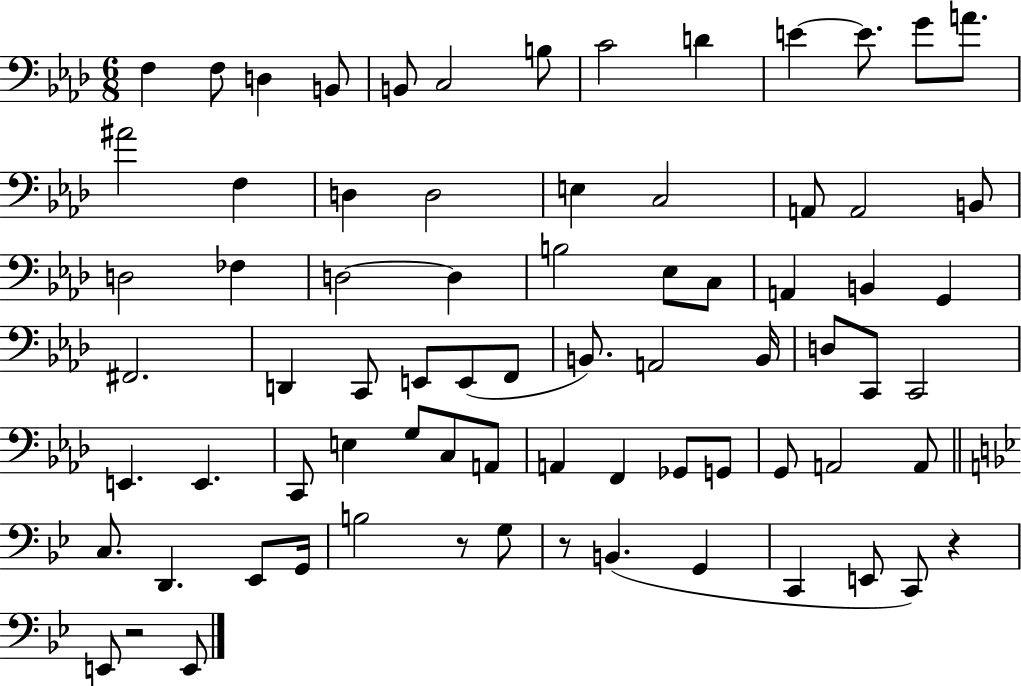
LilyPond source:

{
  \clef bass
  \numericTimeSignature
  \time 6/8
  \key aes \major
  f4 f8 d4 b,8 | b,8 c2 b8 | c'2 d'4 | e'4~ e'8. g'8 a'8. | \break ais'2 f4 | d4 d2 | e4 c2 | a,8 a,2 b,8 | \break d2 fes4 | d2~ d4 | b2 ees8 c8 | a,4 b,4 g,4 | \break fis,2. | d,4 c,8 e,8 e,8( f,8 | b,8.) a,2 b,16 | d8 c,8 c,2 | \break e,4. e,4. | c,8 e4 g8 c8 a,8 | a,4 f,4 ges,8 g,8 | g,8 a,2 a,8 | \break \bar "||" \break \key bes \major c8. d,4. ees,8 g,16 | b2 r8 g8 | r8 b,4.( g,4 | c,4 e,8 c,8) r4 | \break e,8 r2 e,8 | \bar "|."
}